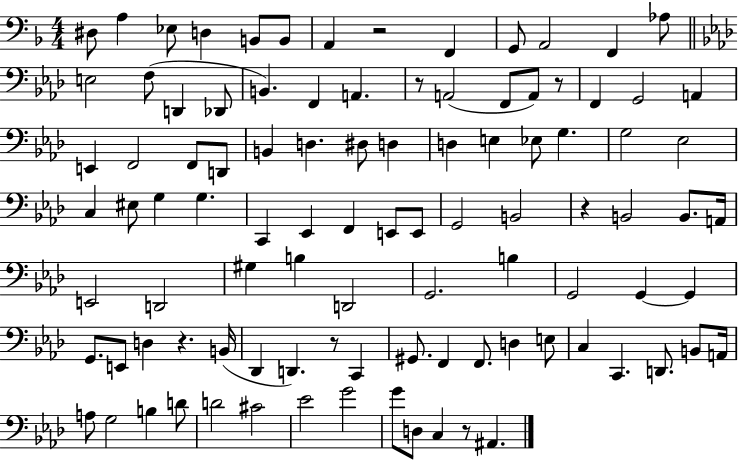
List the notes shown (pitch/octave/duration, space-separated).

D#3/e A3/q Eb3/e D3/q B2/e B2/e A2/q R/h F2/q G2/e A2/h F2/q Ab3/e E3/h F3/e D2/q Db2/e B2/q. F2/q A2/q. R/e A2/h F2/e A2/e R/e F2/q G2/h A2/q E2/q F2/h F2/e D2/e B2/q D3/q. D#3/e D3/q D3/q E3/q Eb3/e G3/q. G3/h Eb3/h C3/q E#3/e G3/q G3/q. C2/q Eb2/q F2/q E2/e E2/e G2/h B2/h R/q B2/h B2/e. A2/s E2/h D2/h G#3/q B3/q D2/h G2/h. B3/q G2/h G2/q G2/q G2/e. E2/e D3/q R/q. B2/s Db2/q D2/q. R/e C2/q G#2/e. F2/q F2/e. D3/q E3/e C3/q C2/q. D2/e. B2/e A2/s A3/e G3/h B3/q D4/e D4/h C#4/h Eb4/h G4/h G4/e D3/e C3/q R/e A#2/q.